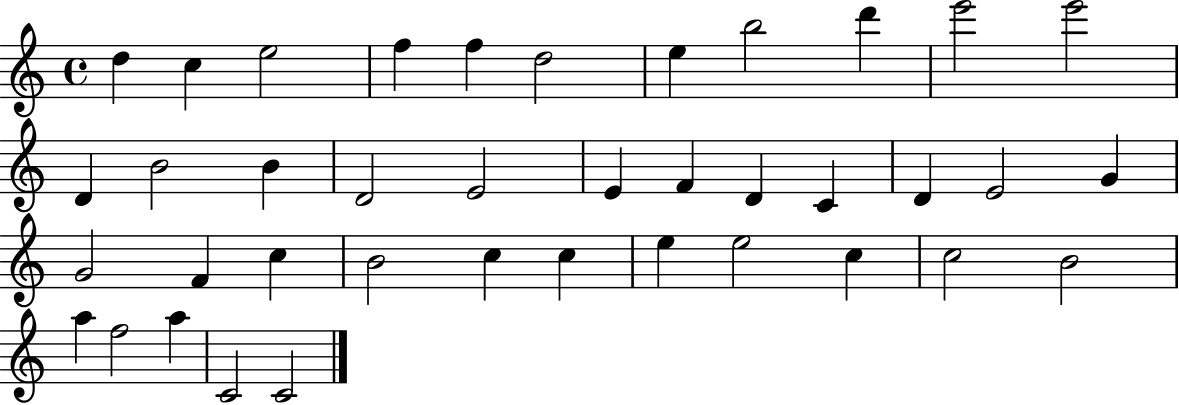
{
  \clef treble
  \time 4/4
  \defaultTimeSignature
  \key c \major
  d''4 c''4 e''2 | f''4 f''4 d''2 | e''4 b''2 d'''4 | e'''2 e'''2 | \break d'4 b'2 b'4 | d'2 e'2 | e'4 f'4 d'4 c'4 | d'4 e'2 g'4 | \break g'2 f'4 c''4 | b'2 c''4 c''4 | e''4 e''2 c''4 | c''2 b'2 | \break a''4 f''2 a''4 | c'2 c'2 | \bar "|."
}